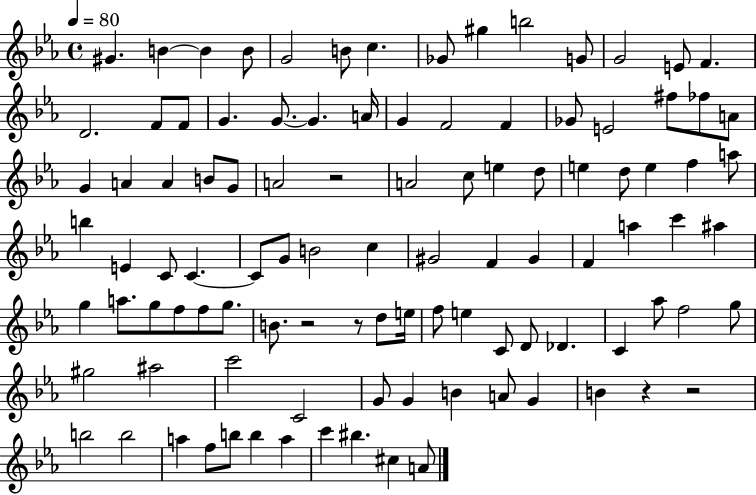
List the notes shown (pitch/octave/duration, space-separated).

G#4/q. B4/q B4/q B4/e G4/h B4/e C5/q. Gb4/e G#5/q B5/h G4/e G4/h E4/e F4/q. D4/h. F4/e F4/e G4/q. G4/e. G4/q. A4/s G4/q F4/h F4/q Gb4/e E4/h F#5/e Fb5/e A4/e G4/q A4/q A4/q B4/e G4/e A4/h R/h A4/h C5/e E5/q D5/e E5/q D5/e E5/q F5/q A5/e B5/q E4/q C4/e C4/q. C4/e G4/e B4/h C5/q G#4/h F4/q G#4/q F4/q A5/q C6/q A#5/q G5/q A5/e. G5/e F5/e F5/e G5/e. B4/e. R/h R/e D5/e E5/s F5/e E5/q C4/e D4/e Db4/q. C4/q Ab5/e F5/h G5/e G#5/h A#5/h C6/h C4/h G4/e G4/q B4/q A4/e G4/q B4/q R/q R/h B5/h B5/h A5/q F5/e B5/e B5/q A5/q C6/q B#5/q. C#5/q A4/e